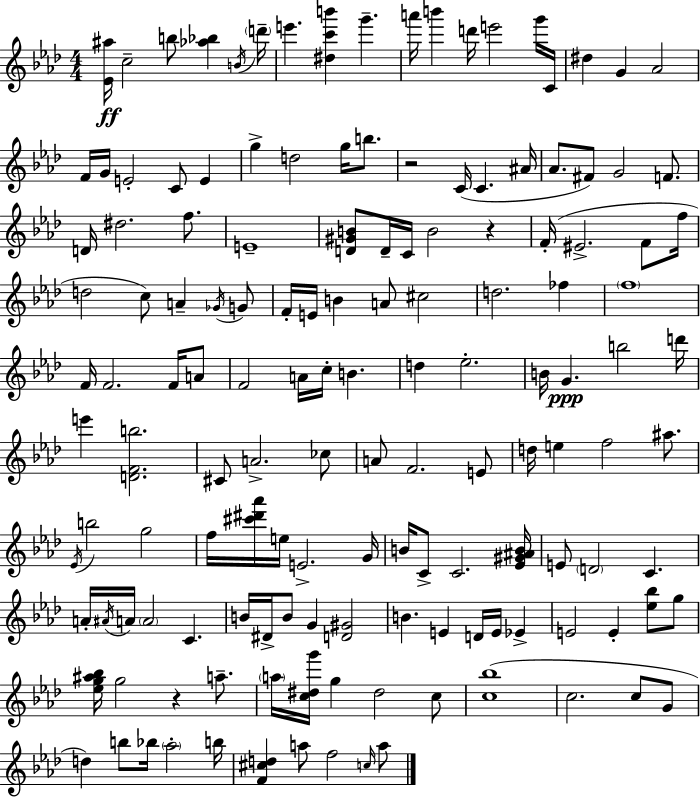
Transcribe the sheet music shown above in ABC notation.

X:1
T:
M:4/4
L:1/8
K:Ab
!ff![E^a]/2 !tenuto!c4 =b [_a_b]2 {/=B/2} !tenuto!=d'/2 | =e'3 [^dc'=b']2 !tenuto!g'3 | =a'/2 =b'2 =d'/2 =e'4 g'/2 C/2 | ^d2 G2 A4 |
F/2 G/2 .=E4 C =E2 | !accent!g2 =d4 g/2 =b3/2 | z4 (C/2 C3 ^A/2 | A3/2 ^F) G4 =F3/2 |
=D/2 ^d6 f3/2 | !tenuto!=E8 | [=D^G=B] !tenuto!=D/2 C/2 =B4 z2 | (.F/2 !accent!^E6 F f/2 |
=d4 c) !tenuto!=A2 {/_G/2} =G | .F/2 =E/2 =B2 =A ^c4 | =d6 _f2 | f8 |
F/2 F6 F/2 =A | F4 =A/2 .c/2 =B3 | =d2 .e6 | =B/2 !ppp!G3 =b4 =d'/2 |
=e'2 [=DF=b]6 | ^C !accent!=A6 _c | =A F6 =E | =d/2 =e2 f4 ^a3/2 |
{/E/2} =b4 g4 | f/2 [^c'^d'a']/2 =e/2 !accent!=E6 G/2 | =B/2 !accent!C C6 [E^G^A=B]/2 | =E =D4 C3 |
.=A/2 {/^A/2} =A/2 =A4 C3 | =B/2 !accent!^D/2 =B G2 [=D^G]4 | =B3 =E2 =D/2 =E/2 !accent!_E2 | =E4 .=E2 [_eb] g |
[eg^ab]/2 g4 z2 !tenuto!=a3/2 | =a/2 [c^dg']/2 g2 ^d4 c | ([cb]8 | c6 c G |
=d2) =b _b/2 .a4 =b/2 | [F^c=d]2 =a f4 {=c/2} =a |]